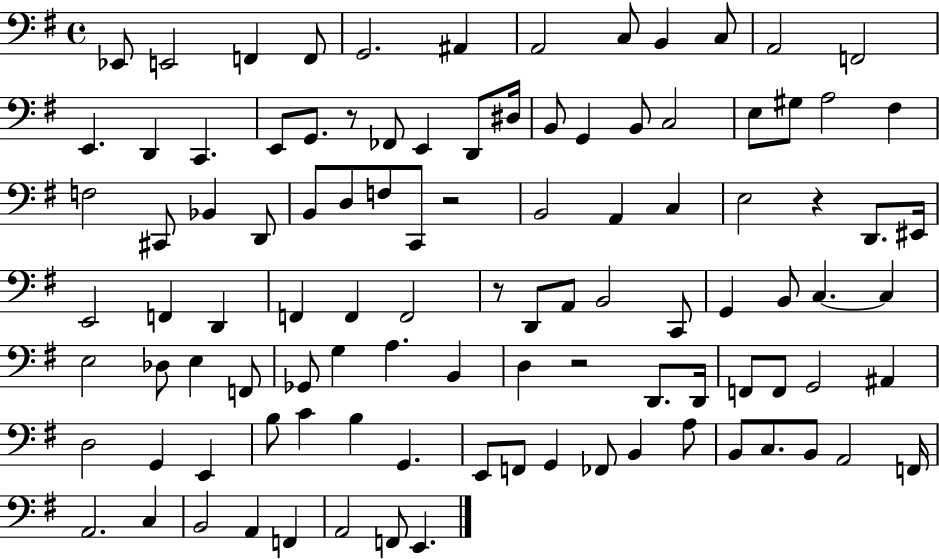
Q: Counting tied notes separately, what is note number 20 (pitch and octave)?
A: D2